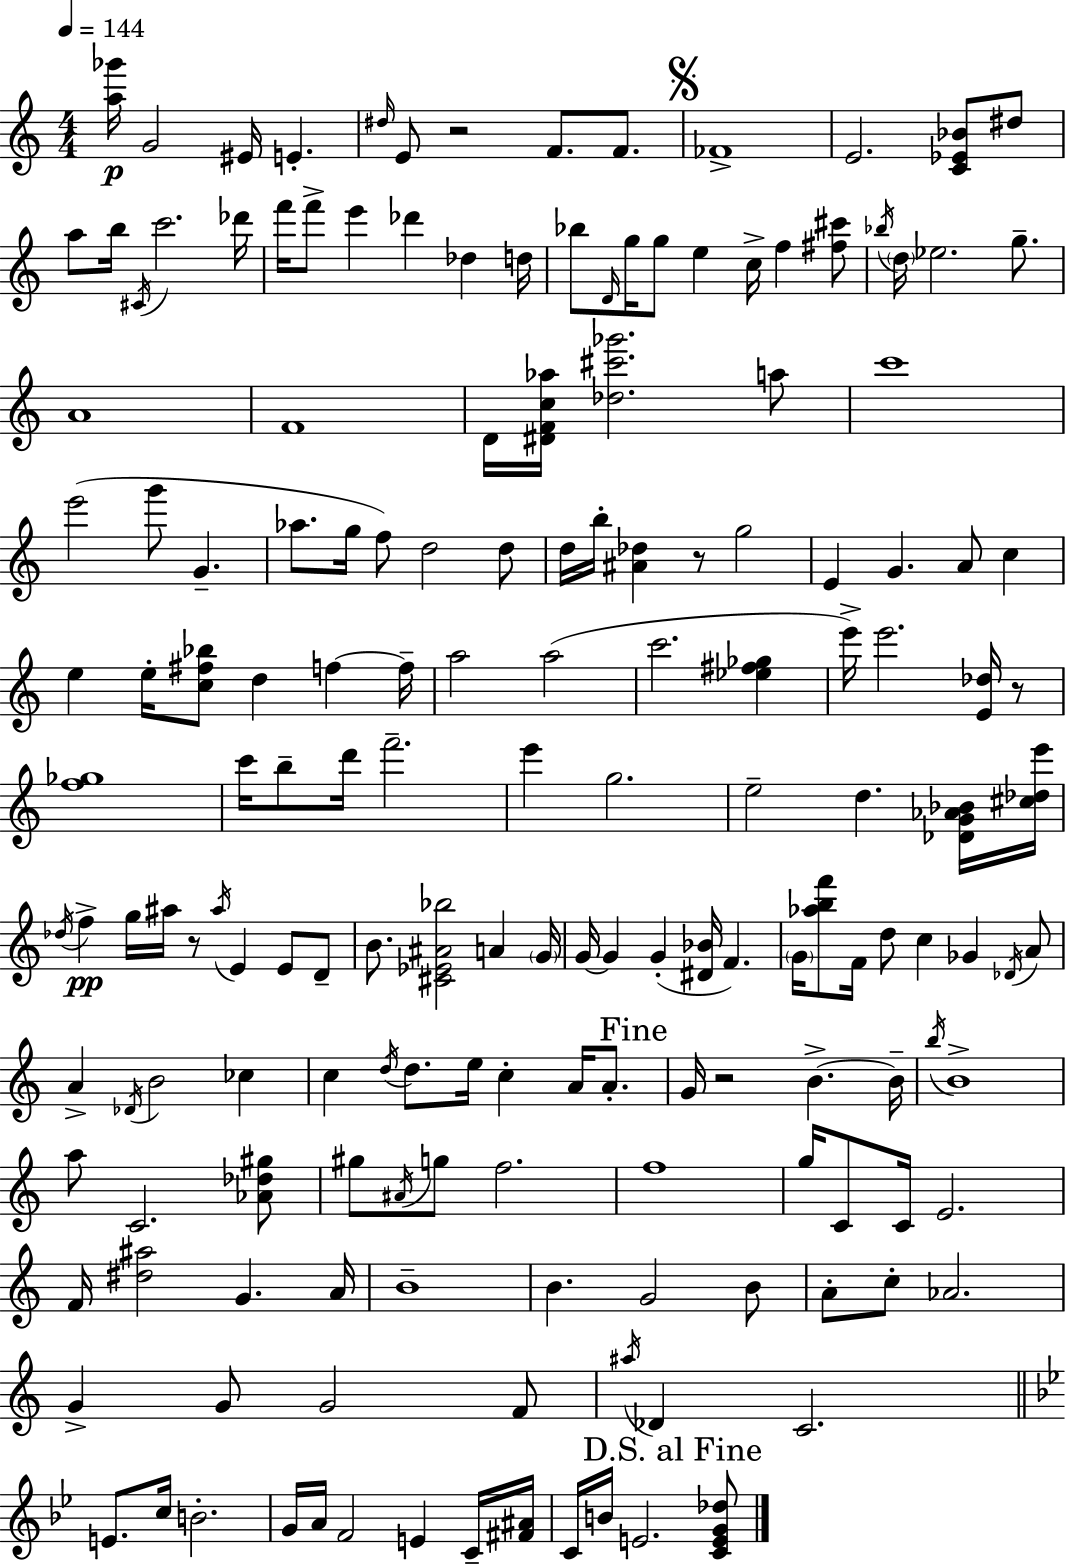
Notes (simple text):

[A5,Gb6]/s G4/h E#4/s E4/q. {D#5/s} E4/e R/h F4/e. F4/e. Fb4/w E4/h. [C4,Eb4,Bb4]/e D#5/e A5/e B5/s {C#4/s} C6/h. Db6/s F6/s F6/e E6/q Db6/q Db5/q D5/s Bb5/e {D4/s} G5/s G5/e E5/q C5/s F5/q [F#5,C#6]/e {Bb5/s} D5/s Eb5/h. G5/e. A4/w F4/w D4/s [D#4,F4,C5,Ab5]/s [Db5,C#6,Gb6]/h. A5/e C6/w E6/h G6/e G4/q. Ab5/e. G5/s F5/e D5/h D5/e D5/s B5/s [A#4,Db5]/q R/e G5/h E4/q G4/q. A4/e C5/q E5/q E5/s [C5,F#5,Bb5]/e D5/q F5/q F5/s A5/h A5/h C6/h. [Eb5,F#5,Gb5]/q E6/s E6/h. [E4,Db5]/s R/e [F5,Gb5]/w C6/s B5/e D6/s F6/h. E6/q G5/h. E5/h D5/q. [Db4,G4,Ab4,Bb4]/s [C#5,Db5,E6]/s {Db5/s} F5/q G5/s A#5/s R/e {A#5/s} E4/q E4/e D4/e B4/e. [C#4,Eb4,A#4,Bb5]/h A4/q G4/s G4/s G4/q G4/q [D#4,Bb4]/s F4/q. G4/s [Ab5,B5,F6]/e F4/s D5/e C5/q Gb4/q {Db4/s} A4/e A4/q {Db4/s} B4/h Cb5/q C5/q {D5/s} D5/e. E5/s C5/q A4/s A4/e. G4/s R/h B4/q. B4/s {B5/s} B4/w A5/e C4/h. [Ab4,Db5,G#5]/e G#5/e {A#4/s} G5/e F5/h. F5/w G5/s C4/e C4/s E4/h. F4/s [D#5,A#5]/h G4/q. A4/s B4/w B4/q. G4/h B4/e A4/e C5/e Ab4/h. G4/q G4/e G4/h F4/e {A#5/s} Db4/q C4/h. E4/e. C5/s B4/h. G4/s A4/s F4/h E4/q C4/s [F#4,A#4]/s C4/s B4/s E4/h. [C4,E4,G4,Db5]/e